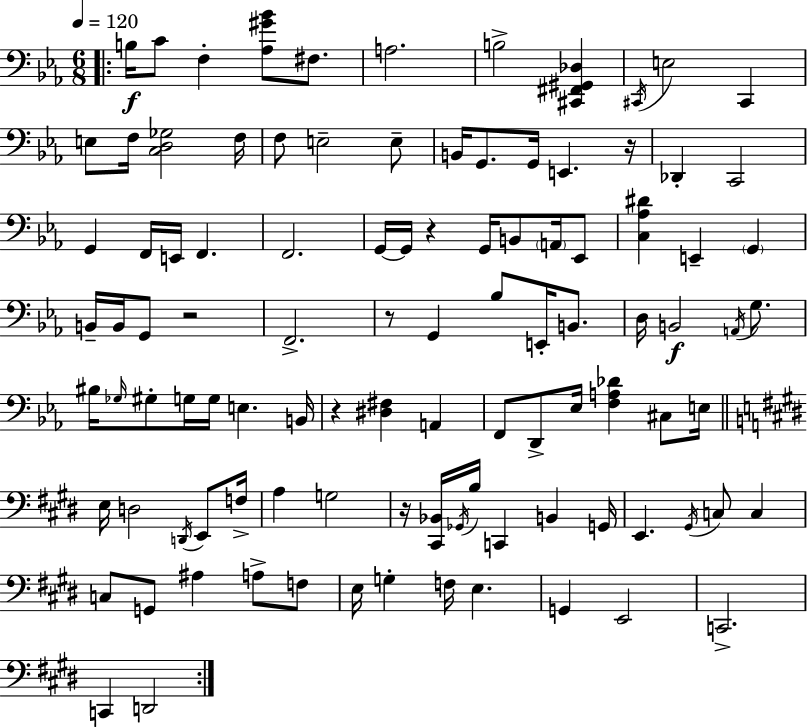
X:1
T:
M:6/8
L:1/8
Q:1/4=120
K:Eb clef=bass
|: !f!=B,/2 C .F,2 [A,^G_B] ^F,3/2 | =A,6 | !accent!=B,4 [^C,,^F,,^G,,_D,]2 | {/^C,,/2} =E,4 ^C,,2 |
=E, F,/2 [C,D,_G,]4 F,/2 | F, !tenuto!=E,4 !tenuto!=E, | =B,,/2 G,,3/2 G,,/2 =E,,3 z/2 | ._D,,2 C,,4 |
G,,2 F,,/2 =E,,/2 F,,3 | F,,6 | G,,/2- G,,/2 z2 G,,/2 =B,, =A,,/2 E,, | [C,A,^D]2 !tenuto!=E,,2 G,,2 |
!tenuto!=B,,/2 =B,,/2 G,, z4 | !accent!F,,6 | z G,,2 B, .=E,,/2 =B,,3/2 | D,/2 !f!=B,,4 {/=A,,/2} G,3/2 |
^B,/2 {_G,/2} .^G, =G,/2 =G,/2 =E,3 =B,,/2 | z2 [^D,^F,]2 =A,,2 | F,, !accent!D,, E,/2 [F,=A,_D]2 ^C, =E,/2 ||
K:E clef=bass
E,/2 =D,4 {/=D,,/2} E,, !accent!=F,/2 | A,2 =G,4 | z/2 [C,,_B,,]/2 {/_G,,/2} =B,/2 =C,,2 =B,,2 =G,,/2 | E,,3 {/G,,/2} =C, =C,2 |
=C, =G,, ^A,2 !accent!=A, =F, | E,/2 .=G,2 =F,/2 E,3 | =G,,2 E,,4 | !accent!=C,,6 |
=C,,2 =D,,4 :|